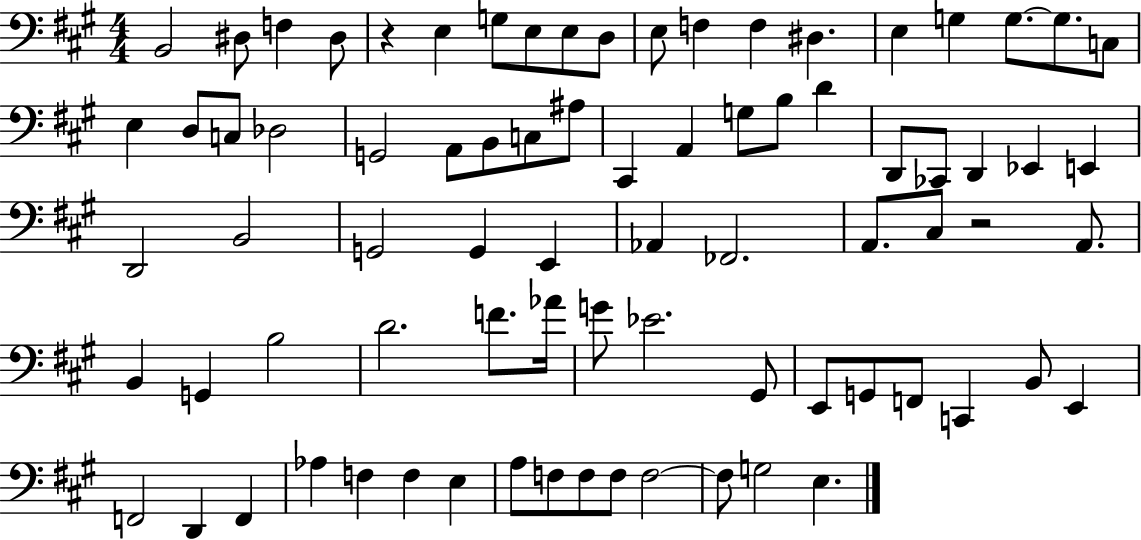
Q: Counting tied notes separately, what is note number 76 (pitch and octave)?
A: G3